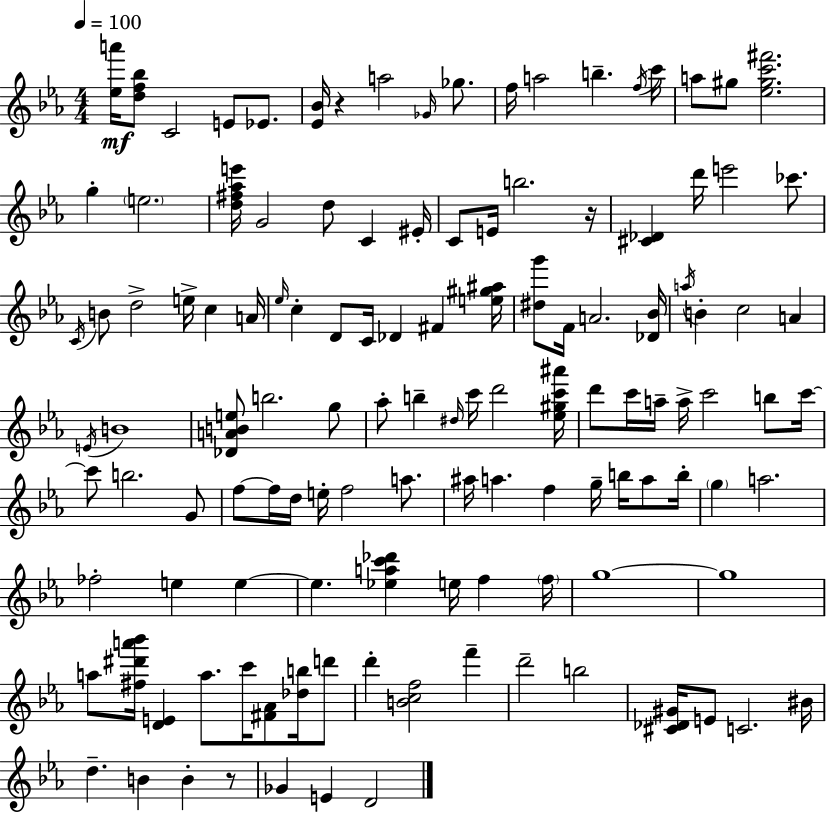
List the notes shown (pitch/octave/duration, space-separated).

[Eb5,A6]/s [D5,F5,Bb5]/e C4/h E4/e Eb4/e. [Eb4,Bb4]/s R/q A5/h {Gb4/s} Gb5/e. F5/s A5/h B5/q. {F5/s} C6/s A5/e G#5/e [Eb5,G#5,C6,F#6]/h. G5/q E5/h. [D5,F#5,Ab5,E6]/s G4/h D5/e C4/q E#4/s C4/e E4/s B5/h. R/s [C#4,Db4]/q D6/s E6/h Cb6/e. {C4/s} B4/e D5/h E5/s C5/q A4/s {Eb5/s} C5/q D4/e C4/s Db4/q F#4/q [E5,G#5,A#5]/s [D#5,G6]/e F4/s A4/h. [Db4,Bb4]/s {A5/s} B4/q C5/h A4/q {E4/s} B4/w [Db4,A4,B4,E5]/e B5/h. G5/e Ab5/e B5/q {D#5/s} C6/s D6/h [Eb5,G#5,C6,A#6]/s D6/e C6/s A5/s A5/s C6/h B5/e C6/s C6/e B5/h. G4/e F5/e F5/s D5/s E5/s F5/h A5/e. A#5/s A5/q. F5/q G5/s B5/s A5/e B5/s G5/q A5/h. Fb5/h E5/q E5/q E5/q. [Eb5,A5,C6,Db6]/q E5/s F5/q F5/s G5/w G5/w A5/e [F#5,D#6,A6,Bb6]/s [D4,E4]/q A5/e. C6/s [F#4,Ab4]/e [Db5,B5]/s D6/e D6/q [B4,C5,F5]/h F6/q D6/h B5/h [C#4,Db4,G#4]/s E4/e C4/h. B#4/s D5/q. B4/q B4/q R/e Gb4/q E4/q D4/h